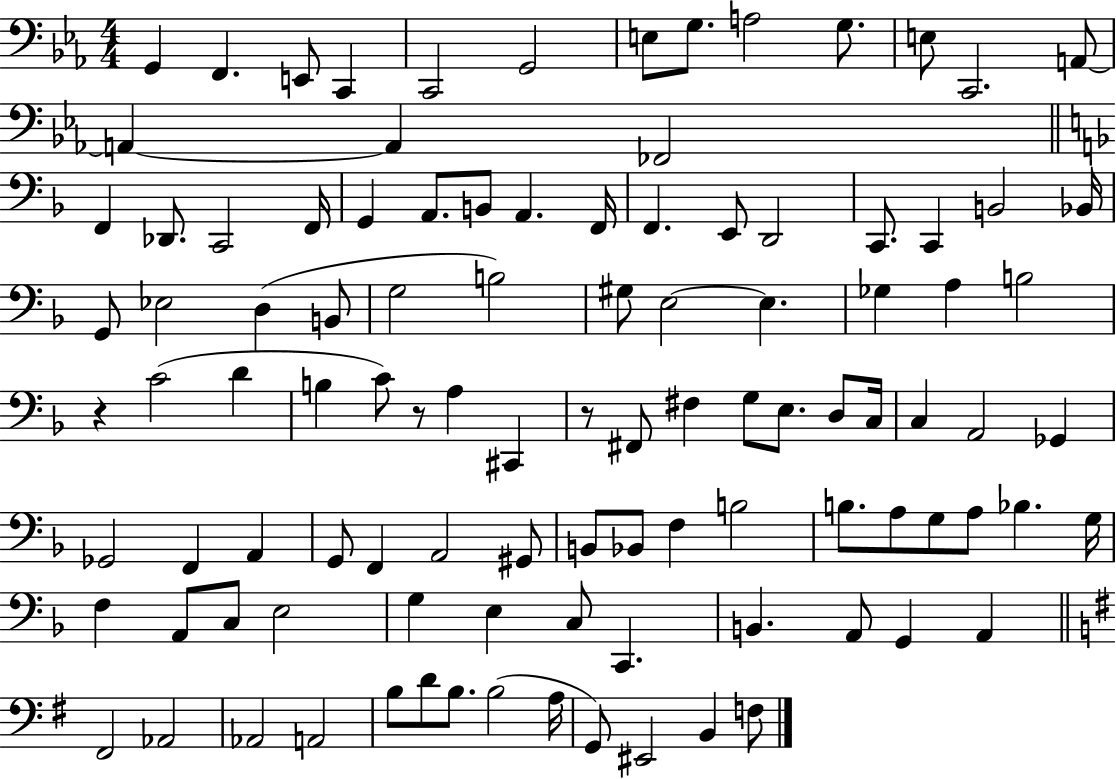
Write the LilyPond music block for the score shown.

{
  \clef bass
  \numericTimeSignature
  \time 4/4
  \key ees \major
  g,4 f,4. e,8 c,4 | c,2 g,2 | e8 g8. a2 g8. | e8 c,2. a,8~ | \break a,4~ a,4 fes,2 | \bar "||" \break \key d \minor f,4 des,8. c,2 f,16 | g,4 a,8. b,8 a,4. f,16 | f,4. e,8 d,2 | c,8. c,4 b,2 bes,16 | \break g,8 ees2 d4( b,8 | g2 b2) | gis8 e2~ e4. | ges4 a4 b2 | \break r4 c'2( d'4 | b4 c'8) r8 a4 cis,4 | r8 fis,8 fis4 g8 e8. d8 c16 | c4 a,2 ges,4 | \break ges,2 f,4 a,4 | g,8 f,4 a,2 gis,8 | b,8 bes,8 f4 b2 | b8. a8 g8 a8 bes4. g16 | \break f4 a,8 c8 e2 | g4 e4 c8 c,4. | b,4. a,8 g,4 a,4 | \bar "||" \break \key g \major fis,2 aes,2 | aes,2 a,2 | b8 d'8 b8. b2( a16 | g,8) eis,2 b,4 f8 | \break \bar "|."
}